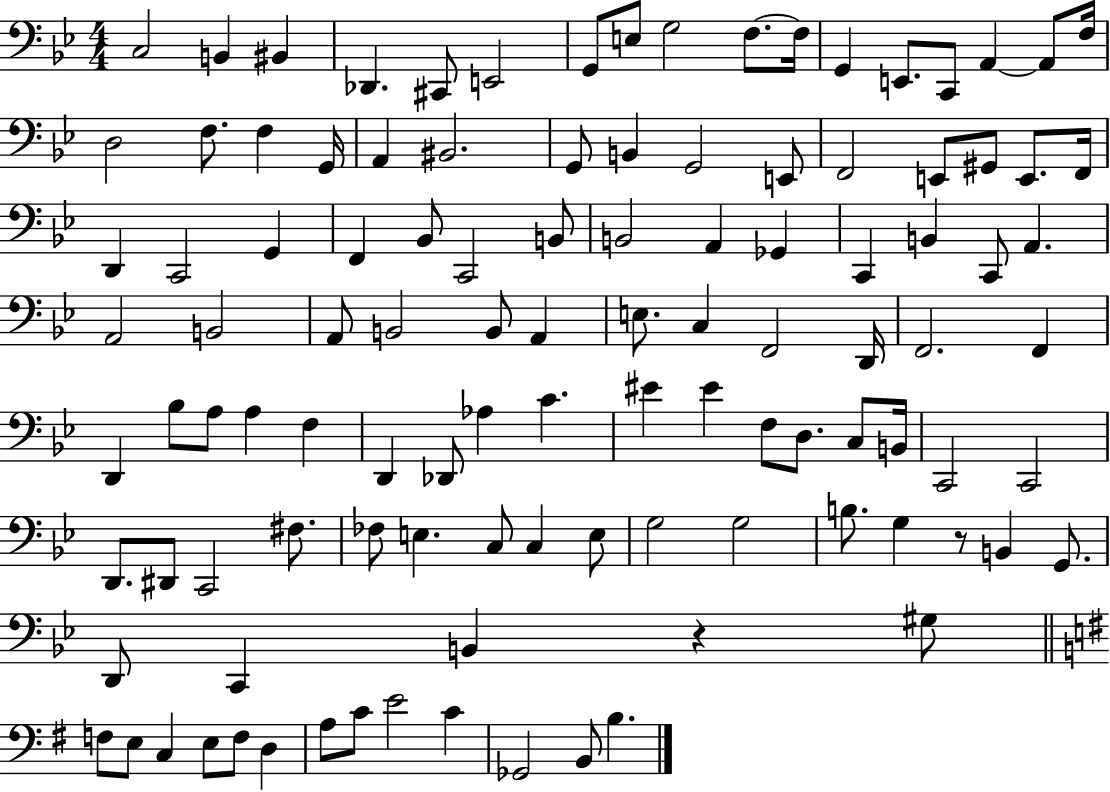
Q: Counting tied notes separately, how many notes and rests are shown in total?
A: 109